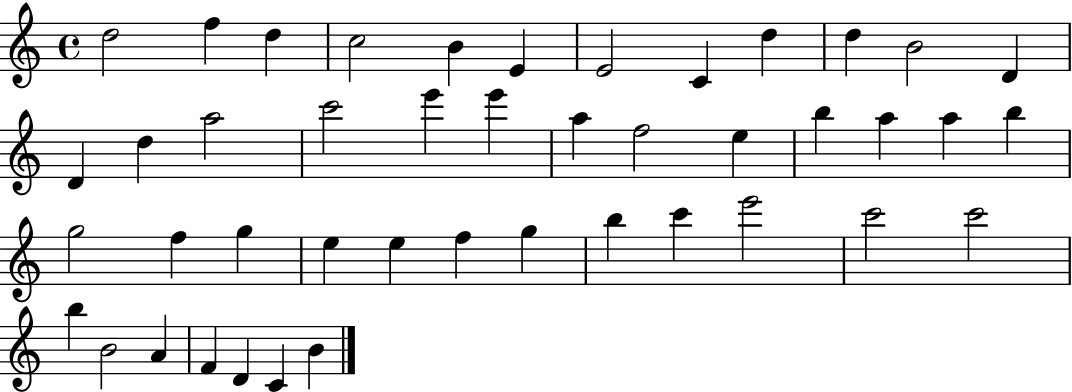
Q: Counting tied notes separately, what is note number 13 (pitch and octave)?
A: D4